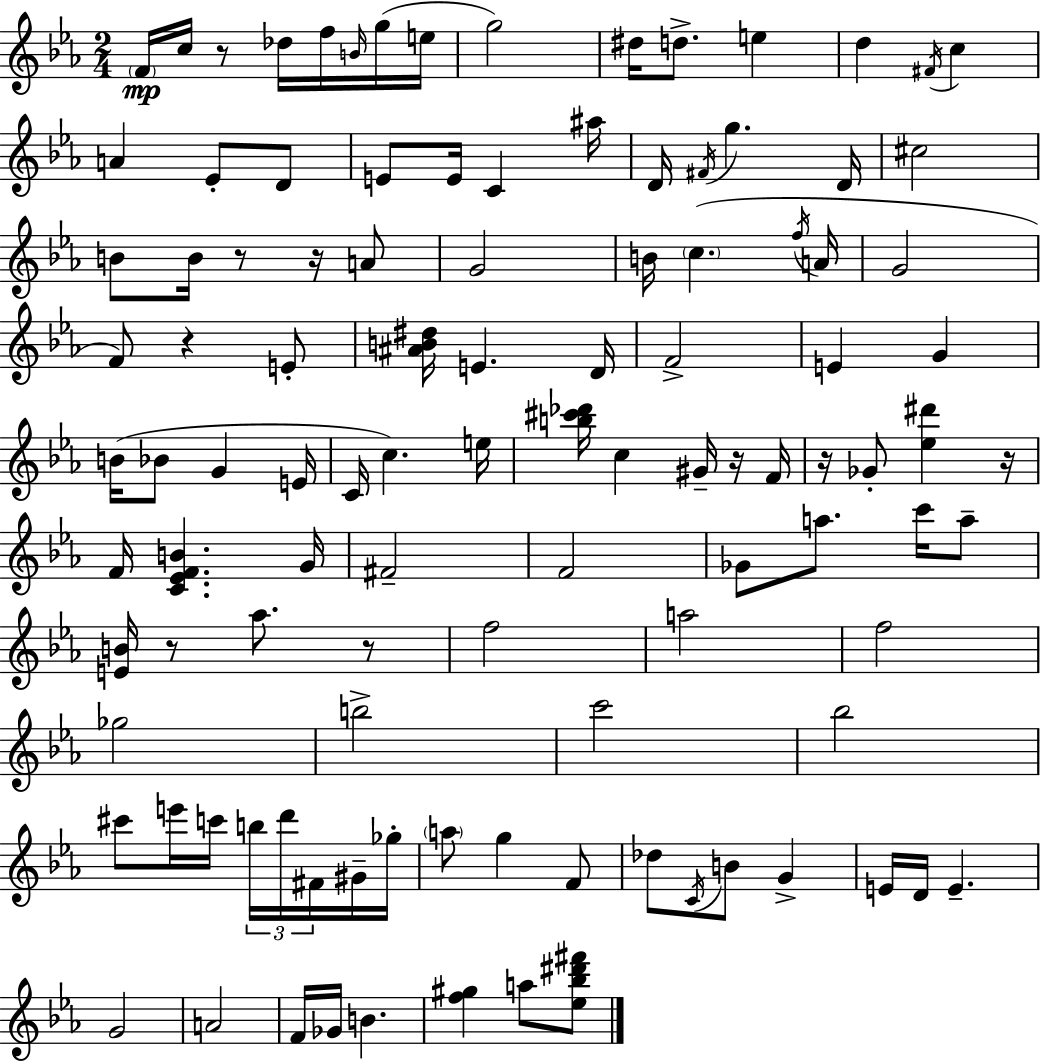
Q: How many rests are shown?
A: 9